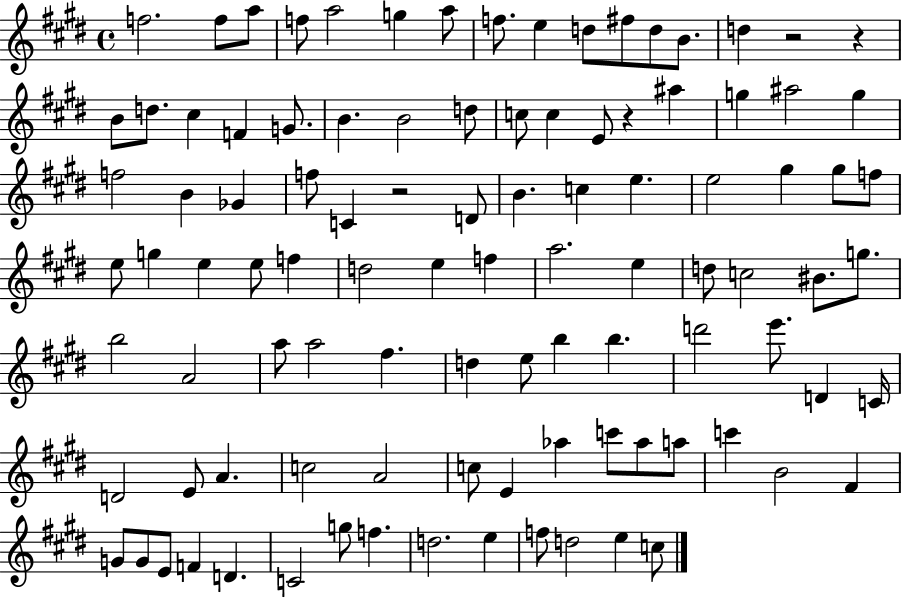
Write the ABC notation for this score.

X:1
T:
M:C
L:1/8
K:E
=f6 =f a | =f a4 =g2 a | =f3/2 e2 =d ^f =d B3/2 | =d2 z4 z2 |
B =d3/2 c2 =F2 =G3/2 | B3 B4 =d | =c =c2 E z2 ^a2 | =g2 ^a4 =g2 |
=f4 B2 _G2 | =f =C2 z4 =D | B3 =c2 e3 | e4 g2 g =f |
e =g2 e2 e =f2 | =d4 e2 =f2 | a6 e2 | =d =c4 ^B3/2 =g3/2 |
b4 A4 | a a4 f3 | =d2 e b2 b3 | =d'4 e'3/2 =D2 =C/2 |
=D4 E A3 | =c4 A4 | =c E2 _a2 =c' _a =a | =c'2 B4 F2 |
=G =G E =F2 =D3 | =C4 =g =f3 | =d6 e2 | =f =d4 e2 =c |]